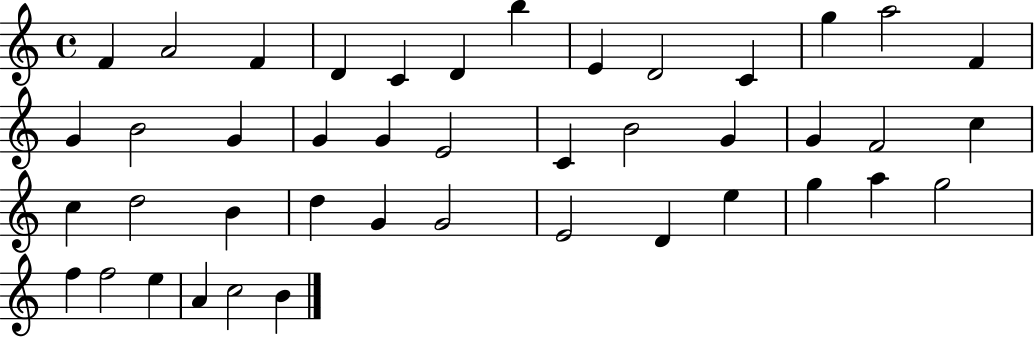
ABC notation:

X:1
T:
M:C
L:1/8
K:C
F2 A4 F2 | D2 C2 D2 b2 | E2 D4 C2 | g2 a4 F2 |
G2 B4 G2 | G2 G2 E4 | C2 B4 G2 | G2 F4 c2 |
c2 d4 B2 | d2 G2 G4 | E4 D2 e2 | g2 a2 g4 |
f2 f4 e2 | A2 c4 B2 |]